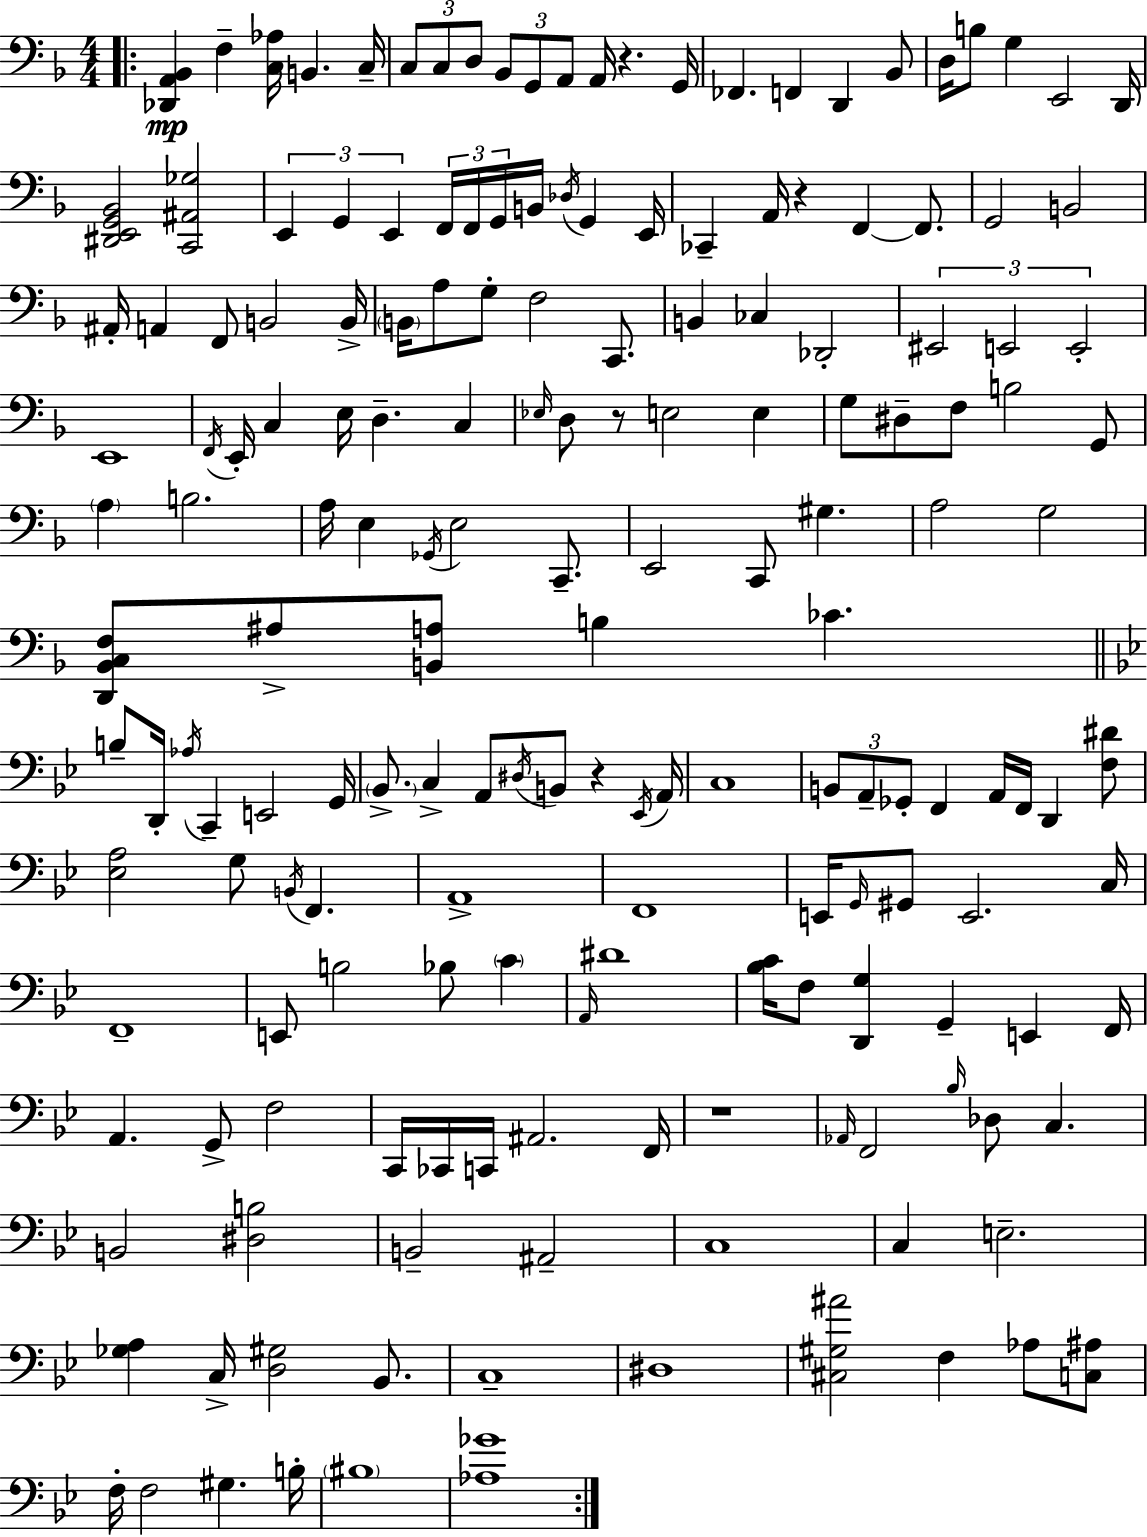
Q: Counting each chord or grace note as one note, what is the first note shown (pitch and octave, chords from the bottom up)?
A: [Db2,A2,Bb2]